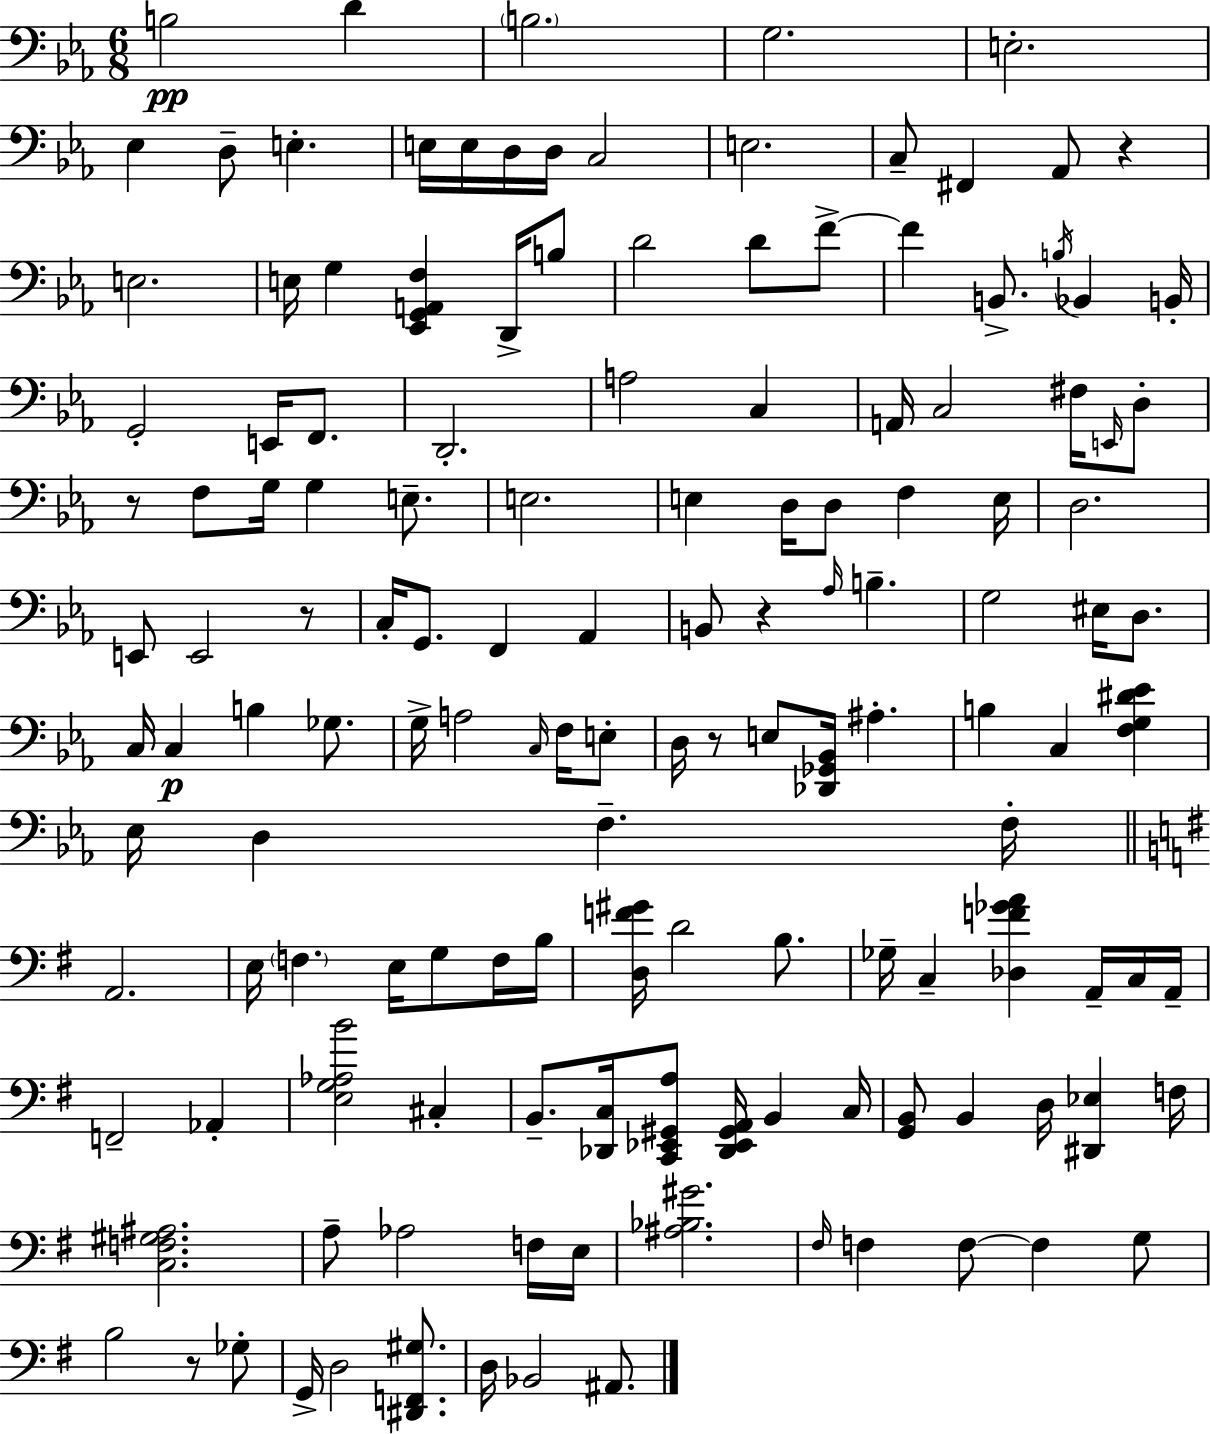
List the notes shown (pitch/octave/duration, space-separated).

B3/h D4/q B3/h. G3/h. E3/h. Eb3/q D3/e E3/q. E3/s E3/s D3/s D3/s C3/h E3/h. C3/e F#2/q Ab2/e R/q E3/h. E3/s G3/q [Eb2,G2,A2,F3]/q D2/s B3/e D4/h D4/e F4/e F4/q B2/e. {B3/s} Bb2/q B2/s G2/h E2/s F2/e. D2/h. A3/h C3/q A2/s C3/h F#3/s {E2/s} D3/e R/e F3/e G3/s G3/q E3/e. E3/h. E3/q D3/s D3/e F3/q E3/s D3/h. E2/e E2/h R/e C3/s G2/e. F2/q Ab2/q B2/e R/q {Ab3/s} B3/q. G3/h E#3/s D3/e. C3/s C3/q B3/q Gb3/e. G3/s A3/h {C3/s} F3/s E3/e D3/s R/e E3/e [Db2,Gb2,Bb2]/s A#3/q. B3/q C3/q [F3,G3,D#4,Eb4]/q Eb3/s D3/q F3/q. F3/s A2/h. E3/s F3/q. E3/s G3/e F3/s B3/s [D3,F4,G#4]/s D4/h B3/e. Gb3/s C3/q [Db3,F4,Gb4,A4]/q A2/s C3/s A2/s F2/h Ab2/q [E3,G3,Ab3,B4]/h C#3/q B2/e. [Db2,C3]/s [C2,Eb2,G#2,A3]/e [Db2,Eb2,G#2,A2]/s B2/q C3/s [G2,B2]/e B2/q D3/s [D#2,Eb3]/q F3/s [C3,F3,G#3,A#3]/h. A3/e Ab3/h F3/s E3/s [A#3,Bb3,G#4]/h. {F#3/s} F3/q F3/e F3/q G3/e B3/h R/e Gb3/e G2/s D3/h [D#2,F2,G#3]/e. D3/s Bb2/h A#2/e.